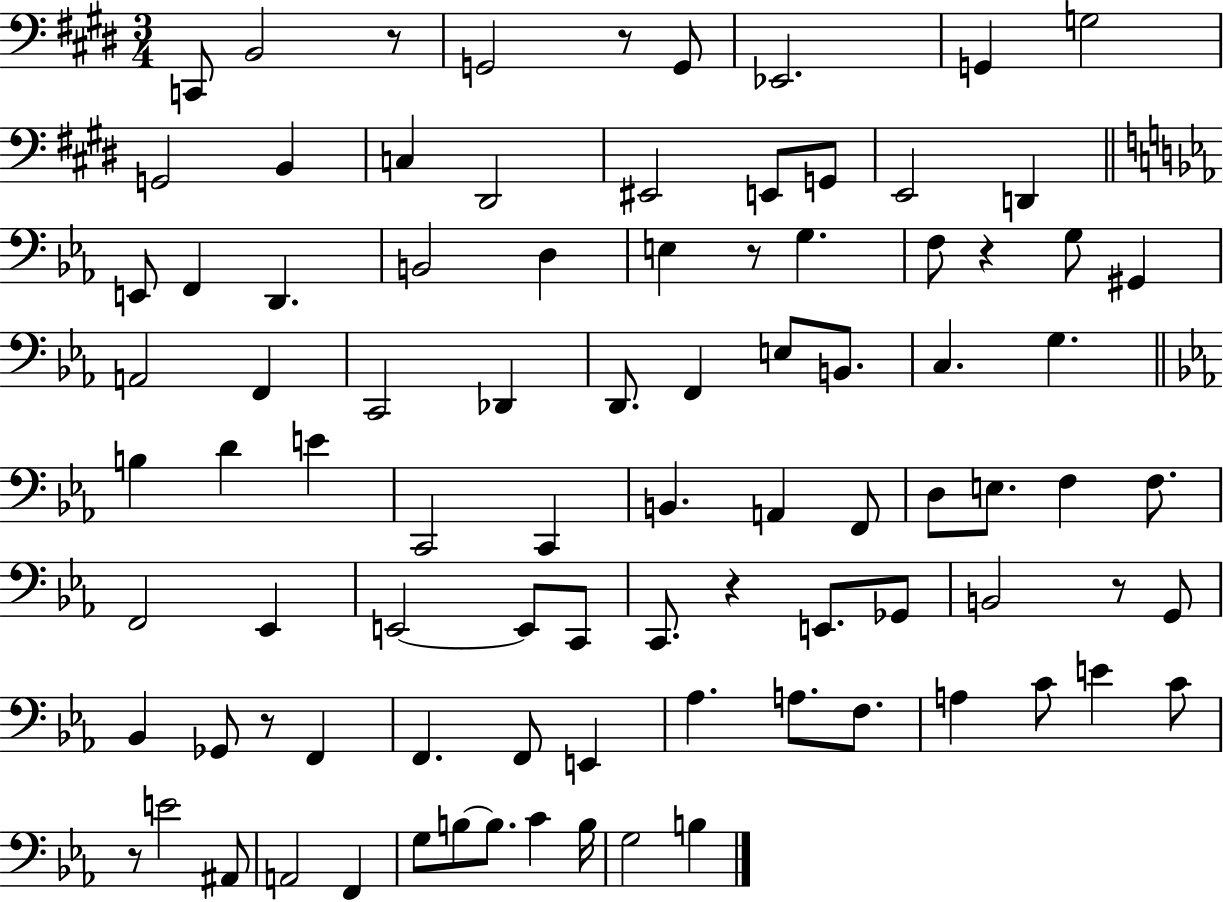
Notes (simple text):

C2/e B2/h R/e G2/h R/e G2/e Eb2/h. G2/q G3/h G2/h B2/q C3/q D#2/h E#2/h E2/e G2/e E2/h D2/q E2/e F2/q D2/q. B2/h D3/q E3/q R/e G3/q. F3/e R/q G3/e G#2/q A2/h F2/q C2/h Db2/q D2/e. F2/q E3/e B2/e. C3/q. G3/q. B3/q D4/q E4/q C2/h C2/q B2/q. A2/q F2/e D3/e E3/e. F3/q F3/e. F2/h Eb2/q E2/h E2/e C2/e C2/e. R/q E2/e. Gb2/e B2/h R/e G2/e Bb2/q Gb2/e R/e F2/q F2/q. F2/e E2/q Ab3/q. A3/e. F3/e. A3/q C4/e E4/q C4/e R/e E4/h A#2/e A2/h F2/q G3/e B3/e B3/e. C4/q B3/s G3/h B3/q